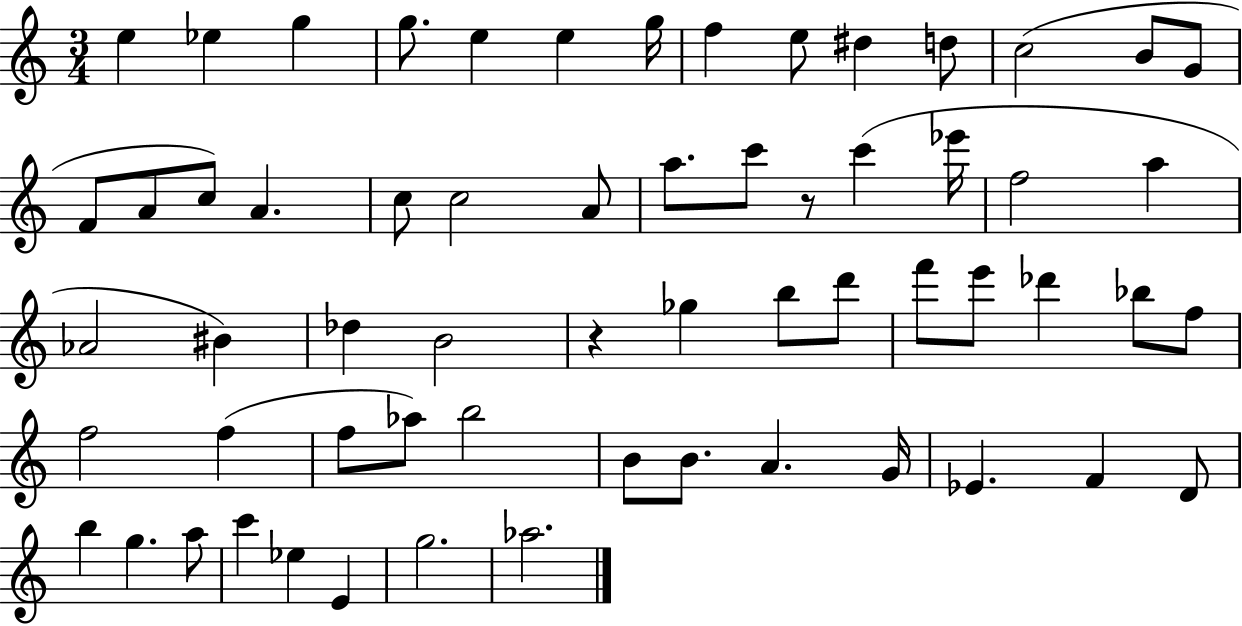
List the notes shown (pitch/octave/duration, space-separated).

E5/q Eb5/q G5/q G5/e. E5/q E5/q G5/s F5/q E5/e D#5/q D5/e C5/h B4/e G4/e F4/e A4/e C5/e A4/q. C5/e C5/h A4/e A5/e. C6/e R/e C6/q Eb6/s F5/h A5/q Ab4/h B#4/q Db5/q B4/h R/q Gb5/q B5/e D6/e F6/e E6/e Db6/q Bb5/e F5/e F5/h F5/q F5/e Ab5/e B5/h B4/e B4/e. A4/q. G4/s Eb4/q. F4/q D4/e B5/q G5/q. A5/e C6/q Eb5/q E4/q G5/h. Ab5/h.